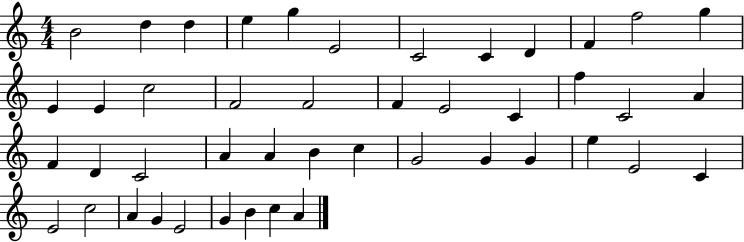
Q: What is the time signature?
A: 4/4